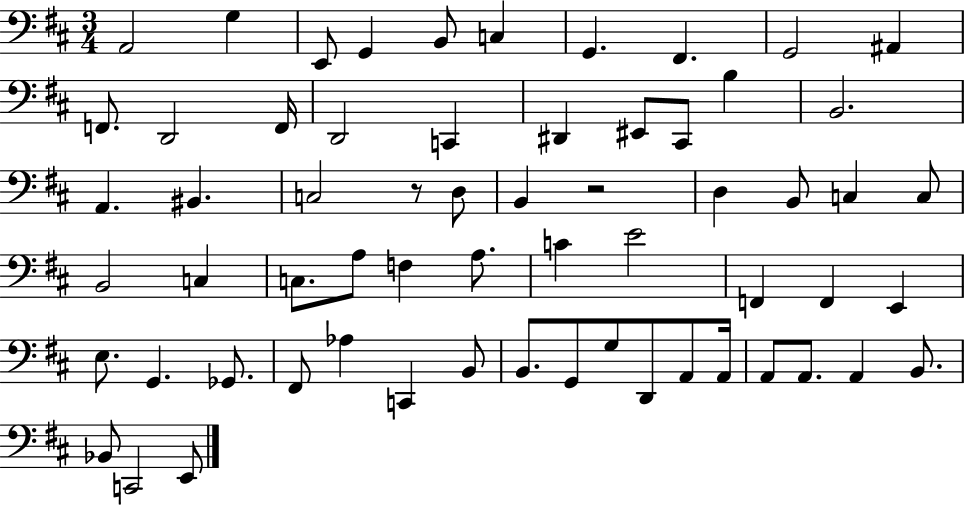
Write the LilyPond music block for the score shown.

{
  \clef bass
  \numericTimeSignature
  \time 3/4
  \key d \major
  a,2 g4 | e,8 g,4 b,8 c4 | g,4. fis,4. | g,2 ais,4 | \break f,8. d,2 f,16 | d,2 c,4 | dis,4 eis,8 cis,8 b4 | b,2. | \break a,4. bis,4. | c2 r8 d8 | b,4 r2 | d4 b,8 c4 c8 | \break b,2 c4 | c8. a8 f4 a8. | c'4 e'2 | f,4 f,4 e,4 | \break e8. g,4. ges,8. | fis,8 aes4 c,4 b,8 | b,8. g,8 g8 d,8 a,8 a,16 | a,8 a,8. a,4 b,8. | \break bes,8 c,2 e,8 | \bar "|."
}